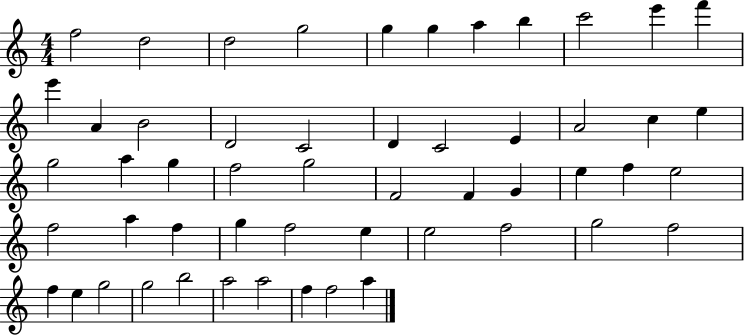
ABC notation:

X:1
T:
M:4/4
L:1/8
K:C
f4 d4 | d4 g4 | g2 g2 a2 b2 | c'4 e'2 f'2 |
e'2 A2 B4 | D4 C4 | D2 C4 E2 | A4 c2 e2 |
g4 a2 g2 | f4 g4 | F4 F2 G2 | e2 f2 e4 |
f4 a2 f2 | g2 f4 e2 | e4 f4 | g4 f4 |
f2 e2 g4 | g4 b4 | a4 a4 | f2 f4 a2 |]